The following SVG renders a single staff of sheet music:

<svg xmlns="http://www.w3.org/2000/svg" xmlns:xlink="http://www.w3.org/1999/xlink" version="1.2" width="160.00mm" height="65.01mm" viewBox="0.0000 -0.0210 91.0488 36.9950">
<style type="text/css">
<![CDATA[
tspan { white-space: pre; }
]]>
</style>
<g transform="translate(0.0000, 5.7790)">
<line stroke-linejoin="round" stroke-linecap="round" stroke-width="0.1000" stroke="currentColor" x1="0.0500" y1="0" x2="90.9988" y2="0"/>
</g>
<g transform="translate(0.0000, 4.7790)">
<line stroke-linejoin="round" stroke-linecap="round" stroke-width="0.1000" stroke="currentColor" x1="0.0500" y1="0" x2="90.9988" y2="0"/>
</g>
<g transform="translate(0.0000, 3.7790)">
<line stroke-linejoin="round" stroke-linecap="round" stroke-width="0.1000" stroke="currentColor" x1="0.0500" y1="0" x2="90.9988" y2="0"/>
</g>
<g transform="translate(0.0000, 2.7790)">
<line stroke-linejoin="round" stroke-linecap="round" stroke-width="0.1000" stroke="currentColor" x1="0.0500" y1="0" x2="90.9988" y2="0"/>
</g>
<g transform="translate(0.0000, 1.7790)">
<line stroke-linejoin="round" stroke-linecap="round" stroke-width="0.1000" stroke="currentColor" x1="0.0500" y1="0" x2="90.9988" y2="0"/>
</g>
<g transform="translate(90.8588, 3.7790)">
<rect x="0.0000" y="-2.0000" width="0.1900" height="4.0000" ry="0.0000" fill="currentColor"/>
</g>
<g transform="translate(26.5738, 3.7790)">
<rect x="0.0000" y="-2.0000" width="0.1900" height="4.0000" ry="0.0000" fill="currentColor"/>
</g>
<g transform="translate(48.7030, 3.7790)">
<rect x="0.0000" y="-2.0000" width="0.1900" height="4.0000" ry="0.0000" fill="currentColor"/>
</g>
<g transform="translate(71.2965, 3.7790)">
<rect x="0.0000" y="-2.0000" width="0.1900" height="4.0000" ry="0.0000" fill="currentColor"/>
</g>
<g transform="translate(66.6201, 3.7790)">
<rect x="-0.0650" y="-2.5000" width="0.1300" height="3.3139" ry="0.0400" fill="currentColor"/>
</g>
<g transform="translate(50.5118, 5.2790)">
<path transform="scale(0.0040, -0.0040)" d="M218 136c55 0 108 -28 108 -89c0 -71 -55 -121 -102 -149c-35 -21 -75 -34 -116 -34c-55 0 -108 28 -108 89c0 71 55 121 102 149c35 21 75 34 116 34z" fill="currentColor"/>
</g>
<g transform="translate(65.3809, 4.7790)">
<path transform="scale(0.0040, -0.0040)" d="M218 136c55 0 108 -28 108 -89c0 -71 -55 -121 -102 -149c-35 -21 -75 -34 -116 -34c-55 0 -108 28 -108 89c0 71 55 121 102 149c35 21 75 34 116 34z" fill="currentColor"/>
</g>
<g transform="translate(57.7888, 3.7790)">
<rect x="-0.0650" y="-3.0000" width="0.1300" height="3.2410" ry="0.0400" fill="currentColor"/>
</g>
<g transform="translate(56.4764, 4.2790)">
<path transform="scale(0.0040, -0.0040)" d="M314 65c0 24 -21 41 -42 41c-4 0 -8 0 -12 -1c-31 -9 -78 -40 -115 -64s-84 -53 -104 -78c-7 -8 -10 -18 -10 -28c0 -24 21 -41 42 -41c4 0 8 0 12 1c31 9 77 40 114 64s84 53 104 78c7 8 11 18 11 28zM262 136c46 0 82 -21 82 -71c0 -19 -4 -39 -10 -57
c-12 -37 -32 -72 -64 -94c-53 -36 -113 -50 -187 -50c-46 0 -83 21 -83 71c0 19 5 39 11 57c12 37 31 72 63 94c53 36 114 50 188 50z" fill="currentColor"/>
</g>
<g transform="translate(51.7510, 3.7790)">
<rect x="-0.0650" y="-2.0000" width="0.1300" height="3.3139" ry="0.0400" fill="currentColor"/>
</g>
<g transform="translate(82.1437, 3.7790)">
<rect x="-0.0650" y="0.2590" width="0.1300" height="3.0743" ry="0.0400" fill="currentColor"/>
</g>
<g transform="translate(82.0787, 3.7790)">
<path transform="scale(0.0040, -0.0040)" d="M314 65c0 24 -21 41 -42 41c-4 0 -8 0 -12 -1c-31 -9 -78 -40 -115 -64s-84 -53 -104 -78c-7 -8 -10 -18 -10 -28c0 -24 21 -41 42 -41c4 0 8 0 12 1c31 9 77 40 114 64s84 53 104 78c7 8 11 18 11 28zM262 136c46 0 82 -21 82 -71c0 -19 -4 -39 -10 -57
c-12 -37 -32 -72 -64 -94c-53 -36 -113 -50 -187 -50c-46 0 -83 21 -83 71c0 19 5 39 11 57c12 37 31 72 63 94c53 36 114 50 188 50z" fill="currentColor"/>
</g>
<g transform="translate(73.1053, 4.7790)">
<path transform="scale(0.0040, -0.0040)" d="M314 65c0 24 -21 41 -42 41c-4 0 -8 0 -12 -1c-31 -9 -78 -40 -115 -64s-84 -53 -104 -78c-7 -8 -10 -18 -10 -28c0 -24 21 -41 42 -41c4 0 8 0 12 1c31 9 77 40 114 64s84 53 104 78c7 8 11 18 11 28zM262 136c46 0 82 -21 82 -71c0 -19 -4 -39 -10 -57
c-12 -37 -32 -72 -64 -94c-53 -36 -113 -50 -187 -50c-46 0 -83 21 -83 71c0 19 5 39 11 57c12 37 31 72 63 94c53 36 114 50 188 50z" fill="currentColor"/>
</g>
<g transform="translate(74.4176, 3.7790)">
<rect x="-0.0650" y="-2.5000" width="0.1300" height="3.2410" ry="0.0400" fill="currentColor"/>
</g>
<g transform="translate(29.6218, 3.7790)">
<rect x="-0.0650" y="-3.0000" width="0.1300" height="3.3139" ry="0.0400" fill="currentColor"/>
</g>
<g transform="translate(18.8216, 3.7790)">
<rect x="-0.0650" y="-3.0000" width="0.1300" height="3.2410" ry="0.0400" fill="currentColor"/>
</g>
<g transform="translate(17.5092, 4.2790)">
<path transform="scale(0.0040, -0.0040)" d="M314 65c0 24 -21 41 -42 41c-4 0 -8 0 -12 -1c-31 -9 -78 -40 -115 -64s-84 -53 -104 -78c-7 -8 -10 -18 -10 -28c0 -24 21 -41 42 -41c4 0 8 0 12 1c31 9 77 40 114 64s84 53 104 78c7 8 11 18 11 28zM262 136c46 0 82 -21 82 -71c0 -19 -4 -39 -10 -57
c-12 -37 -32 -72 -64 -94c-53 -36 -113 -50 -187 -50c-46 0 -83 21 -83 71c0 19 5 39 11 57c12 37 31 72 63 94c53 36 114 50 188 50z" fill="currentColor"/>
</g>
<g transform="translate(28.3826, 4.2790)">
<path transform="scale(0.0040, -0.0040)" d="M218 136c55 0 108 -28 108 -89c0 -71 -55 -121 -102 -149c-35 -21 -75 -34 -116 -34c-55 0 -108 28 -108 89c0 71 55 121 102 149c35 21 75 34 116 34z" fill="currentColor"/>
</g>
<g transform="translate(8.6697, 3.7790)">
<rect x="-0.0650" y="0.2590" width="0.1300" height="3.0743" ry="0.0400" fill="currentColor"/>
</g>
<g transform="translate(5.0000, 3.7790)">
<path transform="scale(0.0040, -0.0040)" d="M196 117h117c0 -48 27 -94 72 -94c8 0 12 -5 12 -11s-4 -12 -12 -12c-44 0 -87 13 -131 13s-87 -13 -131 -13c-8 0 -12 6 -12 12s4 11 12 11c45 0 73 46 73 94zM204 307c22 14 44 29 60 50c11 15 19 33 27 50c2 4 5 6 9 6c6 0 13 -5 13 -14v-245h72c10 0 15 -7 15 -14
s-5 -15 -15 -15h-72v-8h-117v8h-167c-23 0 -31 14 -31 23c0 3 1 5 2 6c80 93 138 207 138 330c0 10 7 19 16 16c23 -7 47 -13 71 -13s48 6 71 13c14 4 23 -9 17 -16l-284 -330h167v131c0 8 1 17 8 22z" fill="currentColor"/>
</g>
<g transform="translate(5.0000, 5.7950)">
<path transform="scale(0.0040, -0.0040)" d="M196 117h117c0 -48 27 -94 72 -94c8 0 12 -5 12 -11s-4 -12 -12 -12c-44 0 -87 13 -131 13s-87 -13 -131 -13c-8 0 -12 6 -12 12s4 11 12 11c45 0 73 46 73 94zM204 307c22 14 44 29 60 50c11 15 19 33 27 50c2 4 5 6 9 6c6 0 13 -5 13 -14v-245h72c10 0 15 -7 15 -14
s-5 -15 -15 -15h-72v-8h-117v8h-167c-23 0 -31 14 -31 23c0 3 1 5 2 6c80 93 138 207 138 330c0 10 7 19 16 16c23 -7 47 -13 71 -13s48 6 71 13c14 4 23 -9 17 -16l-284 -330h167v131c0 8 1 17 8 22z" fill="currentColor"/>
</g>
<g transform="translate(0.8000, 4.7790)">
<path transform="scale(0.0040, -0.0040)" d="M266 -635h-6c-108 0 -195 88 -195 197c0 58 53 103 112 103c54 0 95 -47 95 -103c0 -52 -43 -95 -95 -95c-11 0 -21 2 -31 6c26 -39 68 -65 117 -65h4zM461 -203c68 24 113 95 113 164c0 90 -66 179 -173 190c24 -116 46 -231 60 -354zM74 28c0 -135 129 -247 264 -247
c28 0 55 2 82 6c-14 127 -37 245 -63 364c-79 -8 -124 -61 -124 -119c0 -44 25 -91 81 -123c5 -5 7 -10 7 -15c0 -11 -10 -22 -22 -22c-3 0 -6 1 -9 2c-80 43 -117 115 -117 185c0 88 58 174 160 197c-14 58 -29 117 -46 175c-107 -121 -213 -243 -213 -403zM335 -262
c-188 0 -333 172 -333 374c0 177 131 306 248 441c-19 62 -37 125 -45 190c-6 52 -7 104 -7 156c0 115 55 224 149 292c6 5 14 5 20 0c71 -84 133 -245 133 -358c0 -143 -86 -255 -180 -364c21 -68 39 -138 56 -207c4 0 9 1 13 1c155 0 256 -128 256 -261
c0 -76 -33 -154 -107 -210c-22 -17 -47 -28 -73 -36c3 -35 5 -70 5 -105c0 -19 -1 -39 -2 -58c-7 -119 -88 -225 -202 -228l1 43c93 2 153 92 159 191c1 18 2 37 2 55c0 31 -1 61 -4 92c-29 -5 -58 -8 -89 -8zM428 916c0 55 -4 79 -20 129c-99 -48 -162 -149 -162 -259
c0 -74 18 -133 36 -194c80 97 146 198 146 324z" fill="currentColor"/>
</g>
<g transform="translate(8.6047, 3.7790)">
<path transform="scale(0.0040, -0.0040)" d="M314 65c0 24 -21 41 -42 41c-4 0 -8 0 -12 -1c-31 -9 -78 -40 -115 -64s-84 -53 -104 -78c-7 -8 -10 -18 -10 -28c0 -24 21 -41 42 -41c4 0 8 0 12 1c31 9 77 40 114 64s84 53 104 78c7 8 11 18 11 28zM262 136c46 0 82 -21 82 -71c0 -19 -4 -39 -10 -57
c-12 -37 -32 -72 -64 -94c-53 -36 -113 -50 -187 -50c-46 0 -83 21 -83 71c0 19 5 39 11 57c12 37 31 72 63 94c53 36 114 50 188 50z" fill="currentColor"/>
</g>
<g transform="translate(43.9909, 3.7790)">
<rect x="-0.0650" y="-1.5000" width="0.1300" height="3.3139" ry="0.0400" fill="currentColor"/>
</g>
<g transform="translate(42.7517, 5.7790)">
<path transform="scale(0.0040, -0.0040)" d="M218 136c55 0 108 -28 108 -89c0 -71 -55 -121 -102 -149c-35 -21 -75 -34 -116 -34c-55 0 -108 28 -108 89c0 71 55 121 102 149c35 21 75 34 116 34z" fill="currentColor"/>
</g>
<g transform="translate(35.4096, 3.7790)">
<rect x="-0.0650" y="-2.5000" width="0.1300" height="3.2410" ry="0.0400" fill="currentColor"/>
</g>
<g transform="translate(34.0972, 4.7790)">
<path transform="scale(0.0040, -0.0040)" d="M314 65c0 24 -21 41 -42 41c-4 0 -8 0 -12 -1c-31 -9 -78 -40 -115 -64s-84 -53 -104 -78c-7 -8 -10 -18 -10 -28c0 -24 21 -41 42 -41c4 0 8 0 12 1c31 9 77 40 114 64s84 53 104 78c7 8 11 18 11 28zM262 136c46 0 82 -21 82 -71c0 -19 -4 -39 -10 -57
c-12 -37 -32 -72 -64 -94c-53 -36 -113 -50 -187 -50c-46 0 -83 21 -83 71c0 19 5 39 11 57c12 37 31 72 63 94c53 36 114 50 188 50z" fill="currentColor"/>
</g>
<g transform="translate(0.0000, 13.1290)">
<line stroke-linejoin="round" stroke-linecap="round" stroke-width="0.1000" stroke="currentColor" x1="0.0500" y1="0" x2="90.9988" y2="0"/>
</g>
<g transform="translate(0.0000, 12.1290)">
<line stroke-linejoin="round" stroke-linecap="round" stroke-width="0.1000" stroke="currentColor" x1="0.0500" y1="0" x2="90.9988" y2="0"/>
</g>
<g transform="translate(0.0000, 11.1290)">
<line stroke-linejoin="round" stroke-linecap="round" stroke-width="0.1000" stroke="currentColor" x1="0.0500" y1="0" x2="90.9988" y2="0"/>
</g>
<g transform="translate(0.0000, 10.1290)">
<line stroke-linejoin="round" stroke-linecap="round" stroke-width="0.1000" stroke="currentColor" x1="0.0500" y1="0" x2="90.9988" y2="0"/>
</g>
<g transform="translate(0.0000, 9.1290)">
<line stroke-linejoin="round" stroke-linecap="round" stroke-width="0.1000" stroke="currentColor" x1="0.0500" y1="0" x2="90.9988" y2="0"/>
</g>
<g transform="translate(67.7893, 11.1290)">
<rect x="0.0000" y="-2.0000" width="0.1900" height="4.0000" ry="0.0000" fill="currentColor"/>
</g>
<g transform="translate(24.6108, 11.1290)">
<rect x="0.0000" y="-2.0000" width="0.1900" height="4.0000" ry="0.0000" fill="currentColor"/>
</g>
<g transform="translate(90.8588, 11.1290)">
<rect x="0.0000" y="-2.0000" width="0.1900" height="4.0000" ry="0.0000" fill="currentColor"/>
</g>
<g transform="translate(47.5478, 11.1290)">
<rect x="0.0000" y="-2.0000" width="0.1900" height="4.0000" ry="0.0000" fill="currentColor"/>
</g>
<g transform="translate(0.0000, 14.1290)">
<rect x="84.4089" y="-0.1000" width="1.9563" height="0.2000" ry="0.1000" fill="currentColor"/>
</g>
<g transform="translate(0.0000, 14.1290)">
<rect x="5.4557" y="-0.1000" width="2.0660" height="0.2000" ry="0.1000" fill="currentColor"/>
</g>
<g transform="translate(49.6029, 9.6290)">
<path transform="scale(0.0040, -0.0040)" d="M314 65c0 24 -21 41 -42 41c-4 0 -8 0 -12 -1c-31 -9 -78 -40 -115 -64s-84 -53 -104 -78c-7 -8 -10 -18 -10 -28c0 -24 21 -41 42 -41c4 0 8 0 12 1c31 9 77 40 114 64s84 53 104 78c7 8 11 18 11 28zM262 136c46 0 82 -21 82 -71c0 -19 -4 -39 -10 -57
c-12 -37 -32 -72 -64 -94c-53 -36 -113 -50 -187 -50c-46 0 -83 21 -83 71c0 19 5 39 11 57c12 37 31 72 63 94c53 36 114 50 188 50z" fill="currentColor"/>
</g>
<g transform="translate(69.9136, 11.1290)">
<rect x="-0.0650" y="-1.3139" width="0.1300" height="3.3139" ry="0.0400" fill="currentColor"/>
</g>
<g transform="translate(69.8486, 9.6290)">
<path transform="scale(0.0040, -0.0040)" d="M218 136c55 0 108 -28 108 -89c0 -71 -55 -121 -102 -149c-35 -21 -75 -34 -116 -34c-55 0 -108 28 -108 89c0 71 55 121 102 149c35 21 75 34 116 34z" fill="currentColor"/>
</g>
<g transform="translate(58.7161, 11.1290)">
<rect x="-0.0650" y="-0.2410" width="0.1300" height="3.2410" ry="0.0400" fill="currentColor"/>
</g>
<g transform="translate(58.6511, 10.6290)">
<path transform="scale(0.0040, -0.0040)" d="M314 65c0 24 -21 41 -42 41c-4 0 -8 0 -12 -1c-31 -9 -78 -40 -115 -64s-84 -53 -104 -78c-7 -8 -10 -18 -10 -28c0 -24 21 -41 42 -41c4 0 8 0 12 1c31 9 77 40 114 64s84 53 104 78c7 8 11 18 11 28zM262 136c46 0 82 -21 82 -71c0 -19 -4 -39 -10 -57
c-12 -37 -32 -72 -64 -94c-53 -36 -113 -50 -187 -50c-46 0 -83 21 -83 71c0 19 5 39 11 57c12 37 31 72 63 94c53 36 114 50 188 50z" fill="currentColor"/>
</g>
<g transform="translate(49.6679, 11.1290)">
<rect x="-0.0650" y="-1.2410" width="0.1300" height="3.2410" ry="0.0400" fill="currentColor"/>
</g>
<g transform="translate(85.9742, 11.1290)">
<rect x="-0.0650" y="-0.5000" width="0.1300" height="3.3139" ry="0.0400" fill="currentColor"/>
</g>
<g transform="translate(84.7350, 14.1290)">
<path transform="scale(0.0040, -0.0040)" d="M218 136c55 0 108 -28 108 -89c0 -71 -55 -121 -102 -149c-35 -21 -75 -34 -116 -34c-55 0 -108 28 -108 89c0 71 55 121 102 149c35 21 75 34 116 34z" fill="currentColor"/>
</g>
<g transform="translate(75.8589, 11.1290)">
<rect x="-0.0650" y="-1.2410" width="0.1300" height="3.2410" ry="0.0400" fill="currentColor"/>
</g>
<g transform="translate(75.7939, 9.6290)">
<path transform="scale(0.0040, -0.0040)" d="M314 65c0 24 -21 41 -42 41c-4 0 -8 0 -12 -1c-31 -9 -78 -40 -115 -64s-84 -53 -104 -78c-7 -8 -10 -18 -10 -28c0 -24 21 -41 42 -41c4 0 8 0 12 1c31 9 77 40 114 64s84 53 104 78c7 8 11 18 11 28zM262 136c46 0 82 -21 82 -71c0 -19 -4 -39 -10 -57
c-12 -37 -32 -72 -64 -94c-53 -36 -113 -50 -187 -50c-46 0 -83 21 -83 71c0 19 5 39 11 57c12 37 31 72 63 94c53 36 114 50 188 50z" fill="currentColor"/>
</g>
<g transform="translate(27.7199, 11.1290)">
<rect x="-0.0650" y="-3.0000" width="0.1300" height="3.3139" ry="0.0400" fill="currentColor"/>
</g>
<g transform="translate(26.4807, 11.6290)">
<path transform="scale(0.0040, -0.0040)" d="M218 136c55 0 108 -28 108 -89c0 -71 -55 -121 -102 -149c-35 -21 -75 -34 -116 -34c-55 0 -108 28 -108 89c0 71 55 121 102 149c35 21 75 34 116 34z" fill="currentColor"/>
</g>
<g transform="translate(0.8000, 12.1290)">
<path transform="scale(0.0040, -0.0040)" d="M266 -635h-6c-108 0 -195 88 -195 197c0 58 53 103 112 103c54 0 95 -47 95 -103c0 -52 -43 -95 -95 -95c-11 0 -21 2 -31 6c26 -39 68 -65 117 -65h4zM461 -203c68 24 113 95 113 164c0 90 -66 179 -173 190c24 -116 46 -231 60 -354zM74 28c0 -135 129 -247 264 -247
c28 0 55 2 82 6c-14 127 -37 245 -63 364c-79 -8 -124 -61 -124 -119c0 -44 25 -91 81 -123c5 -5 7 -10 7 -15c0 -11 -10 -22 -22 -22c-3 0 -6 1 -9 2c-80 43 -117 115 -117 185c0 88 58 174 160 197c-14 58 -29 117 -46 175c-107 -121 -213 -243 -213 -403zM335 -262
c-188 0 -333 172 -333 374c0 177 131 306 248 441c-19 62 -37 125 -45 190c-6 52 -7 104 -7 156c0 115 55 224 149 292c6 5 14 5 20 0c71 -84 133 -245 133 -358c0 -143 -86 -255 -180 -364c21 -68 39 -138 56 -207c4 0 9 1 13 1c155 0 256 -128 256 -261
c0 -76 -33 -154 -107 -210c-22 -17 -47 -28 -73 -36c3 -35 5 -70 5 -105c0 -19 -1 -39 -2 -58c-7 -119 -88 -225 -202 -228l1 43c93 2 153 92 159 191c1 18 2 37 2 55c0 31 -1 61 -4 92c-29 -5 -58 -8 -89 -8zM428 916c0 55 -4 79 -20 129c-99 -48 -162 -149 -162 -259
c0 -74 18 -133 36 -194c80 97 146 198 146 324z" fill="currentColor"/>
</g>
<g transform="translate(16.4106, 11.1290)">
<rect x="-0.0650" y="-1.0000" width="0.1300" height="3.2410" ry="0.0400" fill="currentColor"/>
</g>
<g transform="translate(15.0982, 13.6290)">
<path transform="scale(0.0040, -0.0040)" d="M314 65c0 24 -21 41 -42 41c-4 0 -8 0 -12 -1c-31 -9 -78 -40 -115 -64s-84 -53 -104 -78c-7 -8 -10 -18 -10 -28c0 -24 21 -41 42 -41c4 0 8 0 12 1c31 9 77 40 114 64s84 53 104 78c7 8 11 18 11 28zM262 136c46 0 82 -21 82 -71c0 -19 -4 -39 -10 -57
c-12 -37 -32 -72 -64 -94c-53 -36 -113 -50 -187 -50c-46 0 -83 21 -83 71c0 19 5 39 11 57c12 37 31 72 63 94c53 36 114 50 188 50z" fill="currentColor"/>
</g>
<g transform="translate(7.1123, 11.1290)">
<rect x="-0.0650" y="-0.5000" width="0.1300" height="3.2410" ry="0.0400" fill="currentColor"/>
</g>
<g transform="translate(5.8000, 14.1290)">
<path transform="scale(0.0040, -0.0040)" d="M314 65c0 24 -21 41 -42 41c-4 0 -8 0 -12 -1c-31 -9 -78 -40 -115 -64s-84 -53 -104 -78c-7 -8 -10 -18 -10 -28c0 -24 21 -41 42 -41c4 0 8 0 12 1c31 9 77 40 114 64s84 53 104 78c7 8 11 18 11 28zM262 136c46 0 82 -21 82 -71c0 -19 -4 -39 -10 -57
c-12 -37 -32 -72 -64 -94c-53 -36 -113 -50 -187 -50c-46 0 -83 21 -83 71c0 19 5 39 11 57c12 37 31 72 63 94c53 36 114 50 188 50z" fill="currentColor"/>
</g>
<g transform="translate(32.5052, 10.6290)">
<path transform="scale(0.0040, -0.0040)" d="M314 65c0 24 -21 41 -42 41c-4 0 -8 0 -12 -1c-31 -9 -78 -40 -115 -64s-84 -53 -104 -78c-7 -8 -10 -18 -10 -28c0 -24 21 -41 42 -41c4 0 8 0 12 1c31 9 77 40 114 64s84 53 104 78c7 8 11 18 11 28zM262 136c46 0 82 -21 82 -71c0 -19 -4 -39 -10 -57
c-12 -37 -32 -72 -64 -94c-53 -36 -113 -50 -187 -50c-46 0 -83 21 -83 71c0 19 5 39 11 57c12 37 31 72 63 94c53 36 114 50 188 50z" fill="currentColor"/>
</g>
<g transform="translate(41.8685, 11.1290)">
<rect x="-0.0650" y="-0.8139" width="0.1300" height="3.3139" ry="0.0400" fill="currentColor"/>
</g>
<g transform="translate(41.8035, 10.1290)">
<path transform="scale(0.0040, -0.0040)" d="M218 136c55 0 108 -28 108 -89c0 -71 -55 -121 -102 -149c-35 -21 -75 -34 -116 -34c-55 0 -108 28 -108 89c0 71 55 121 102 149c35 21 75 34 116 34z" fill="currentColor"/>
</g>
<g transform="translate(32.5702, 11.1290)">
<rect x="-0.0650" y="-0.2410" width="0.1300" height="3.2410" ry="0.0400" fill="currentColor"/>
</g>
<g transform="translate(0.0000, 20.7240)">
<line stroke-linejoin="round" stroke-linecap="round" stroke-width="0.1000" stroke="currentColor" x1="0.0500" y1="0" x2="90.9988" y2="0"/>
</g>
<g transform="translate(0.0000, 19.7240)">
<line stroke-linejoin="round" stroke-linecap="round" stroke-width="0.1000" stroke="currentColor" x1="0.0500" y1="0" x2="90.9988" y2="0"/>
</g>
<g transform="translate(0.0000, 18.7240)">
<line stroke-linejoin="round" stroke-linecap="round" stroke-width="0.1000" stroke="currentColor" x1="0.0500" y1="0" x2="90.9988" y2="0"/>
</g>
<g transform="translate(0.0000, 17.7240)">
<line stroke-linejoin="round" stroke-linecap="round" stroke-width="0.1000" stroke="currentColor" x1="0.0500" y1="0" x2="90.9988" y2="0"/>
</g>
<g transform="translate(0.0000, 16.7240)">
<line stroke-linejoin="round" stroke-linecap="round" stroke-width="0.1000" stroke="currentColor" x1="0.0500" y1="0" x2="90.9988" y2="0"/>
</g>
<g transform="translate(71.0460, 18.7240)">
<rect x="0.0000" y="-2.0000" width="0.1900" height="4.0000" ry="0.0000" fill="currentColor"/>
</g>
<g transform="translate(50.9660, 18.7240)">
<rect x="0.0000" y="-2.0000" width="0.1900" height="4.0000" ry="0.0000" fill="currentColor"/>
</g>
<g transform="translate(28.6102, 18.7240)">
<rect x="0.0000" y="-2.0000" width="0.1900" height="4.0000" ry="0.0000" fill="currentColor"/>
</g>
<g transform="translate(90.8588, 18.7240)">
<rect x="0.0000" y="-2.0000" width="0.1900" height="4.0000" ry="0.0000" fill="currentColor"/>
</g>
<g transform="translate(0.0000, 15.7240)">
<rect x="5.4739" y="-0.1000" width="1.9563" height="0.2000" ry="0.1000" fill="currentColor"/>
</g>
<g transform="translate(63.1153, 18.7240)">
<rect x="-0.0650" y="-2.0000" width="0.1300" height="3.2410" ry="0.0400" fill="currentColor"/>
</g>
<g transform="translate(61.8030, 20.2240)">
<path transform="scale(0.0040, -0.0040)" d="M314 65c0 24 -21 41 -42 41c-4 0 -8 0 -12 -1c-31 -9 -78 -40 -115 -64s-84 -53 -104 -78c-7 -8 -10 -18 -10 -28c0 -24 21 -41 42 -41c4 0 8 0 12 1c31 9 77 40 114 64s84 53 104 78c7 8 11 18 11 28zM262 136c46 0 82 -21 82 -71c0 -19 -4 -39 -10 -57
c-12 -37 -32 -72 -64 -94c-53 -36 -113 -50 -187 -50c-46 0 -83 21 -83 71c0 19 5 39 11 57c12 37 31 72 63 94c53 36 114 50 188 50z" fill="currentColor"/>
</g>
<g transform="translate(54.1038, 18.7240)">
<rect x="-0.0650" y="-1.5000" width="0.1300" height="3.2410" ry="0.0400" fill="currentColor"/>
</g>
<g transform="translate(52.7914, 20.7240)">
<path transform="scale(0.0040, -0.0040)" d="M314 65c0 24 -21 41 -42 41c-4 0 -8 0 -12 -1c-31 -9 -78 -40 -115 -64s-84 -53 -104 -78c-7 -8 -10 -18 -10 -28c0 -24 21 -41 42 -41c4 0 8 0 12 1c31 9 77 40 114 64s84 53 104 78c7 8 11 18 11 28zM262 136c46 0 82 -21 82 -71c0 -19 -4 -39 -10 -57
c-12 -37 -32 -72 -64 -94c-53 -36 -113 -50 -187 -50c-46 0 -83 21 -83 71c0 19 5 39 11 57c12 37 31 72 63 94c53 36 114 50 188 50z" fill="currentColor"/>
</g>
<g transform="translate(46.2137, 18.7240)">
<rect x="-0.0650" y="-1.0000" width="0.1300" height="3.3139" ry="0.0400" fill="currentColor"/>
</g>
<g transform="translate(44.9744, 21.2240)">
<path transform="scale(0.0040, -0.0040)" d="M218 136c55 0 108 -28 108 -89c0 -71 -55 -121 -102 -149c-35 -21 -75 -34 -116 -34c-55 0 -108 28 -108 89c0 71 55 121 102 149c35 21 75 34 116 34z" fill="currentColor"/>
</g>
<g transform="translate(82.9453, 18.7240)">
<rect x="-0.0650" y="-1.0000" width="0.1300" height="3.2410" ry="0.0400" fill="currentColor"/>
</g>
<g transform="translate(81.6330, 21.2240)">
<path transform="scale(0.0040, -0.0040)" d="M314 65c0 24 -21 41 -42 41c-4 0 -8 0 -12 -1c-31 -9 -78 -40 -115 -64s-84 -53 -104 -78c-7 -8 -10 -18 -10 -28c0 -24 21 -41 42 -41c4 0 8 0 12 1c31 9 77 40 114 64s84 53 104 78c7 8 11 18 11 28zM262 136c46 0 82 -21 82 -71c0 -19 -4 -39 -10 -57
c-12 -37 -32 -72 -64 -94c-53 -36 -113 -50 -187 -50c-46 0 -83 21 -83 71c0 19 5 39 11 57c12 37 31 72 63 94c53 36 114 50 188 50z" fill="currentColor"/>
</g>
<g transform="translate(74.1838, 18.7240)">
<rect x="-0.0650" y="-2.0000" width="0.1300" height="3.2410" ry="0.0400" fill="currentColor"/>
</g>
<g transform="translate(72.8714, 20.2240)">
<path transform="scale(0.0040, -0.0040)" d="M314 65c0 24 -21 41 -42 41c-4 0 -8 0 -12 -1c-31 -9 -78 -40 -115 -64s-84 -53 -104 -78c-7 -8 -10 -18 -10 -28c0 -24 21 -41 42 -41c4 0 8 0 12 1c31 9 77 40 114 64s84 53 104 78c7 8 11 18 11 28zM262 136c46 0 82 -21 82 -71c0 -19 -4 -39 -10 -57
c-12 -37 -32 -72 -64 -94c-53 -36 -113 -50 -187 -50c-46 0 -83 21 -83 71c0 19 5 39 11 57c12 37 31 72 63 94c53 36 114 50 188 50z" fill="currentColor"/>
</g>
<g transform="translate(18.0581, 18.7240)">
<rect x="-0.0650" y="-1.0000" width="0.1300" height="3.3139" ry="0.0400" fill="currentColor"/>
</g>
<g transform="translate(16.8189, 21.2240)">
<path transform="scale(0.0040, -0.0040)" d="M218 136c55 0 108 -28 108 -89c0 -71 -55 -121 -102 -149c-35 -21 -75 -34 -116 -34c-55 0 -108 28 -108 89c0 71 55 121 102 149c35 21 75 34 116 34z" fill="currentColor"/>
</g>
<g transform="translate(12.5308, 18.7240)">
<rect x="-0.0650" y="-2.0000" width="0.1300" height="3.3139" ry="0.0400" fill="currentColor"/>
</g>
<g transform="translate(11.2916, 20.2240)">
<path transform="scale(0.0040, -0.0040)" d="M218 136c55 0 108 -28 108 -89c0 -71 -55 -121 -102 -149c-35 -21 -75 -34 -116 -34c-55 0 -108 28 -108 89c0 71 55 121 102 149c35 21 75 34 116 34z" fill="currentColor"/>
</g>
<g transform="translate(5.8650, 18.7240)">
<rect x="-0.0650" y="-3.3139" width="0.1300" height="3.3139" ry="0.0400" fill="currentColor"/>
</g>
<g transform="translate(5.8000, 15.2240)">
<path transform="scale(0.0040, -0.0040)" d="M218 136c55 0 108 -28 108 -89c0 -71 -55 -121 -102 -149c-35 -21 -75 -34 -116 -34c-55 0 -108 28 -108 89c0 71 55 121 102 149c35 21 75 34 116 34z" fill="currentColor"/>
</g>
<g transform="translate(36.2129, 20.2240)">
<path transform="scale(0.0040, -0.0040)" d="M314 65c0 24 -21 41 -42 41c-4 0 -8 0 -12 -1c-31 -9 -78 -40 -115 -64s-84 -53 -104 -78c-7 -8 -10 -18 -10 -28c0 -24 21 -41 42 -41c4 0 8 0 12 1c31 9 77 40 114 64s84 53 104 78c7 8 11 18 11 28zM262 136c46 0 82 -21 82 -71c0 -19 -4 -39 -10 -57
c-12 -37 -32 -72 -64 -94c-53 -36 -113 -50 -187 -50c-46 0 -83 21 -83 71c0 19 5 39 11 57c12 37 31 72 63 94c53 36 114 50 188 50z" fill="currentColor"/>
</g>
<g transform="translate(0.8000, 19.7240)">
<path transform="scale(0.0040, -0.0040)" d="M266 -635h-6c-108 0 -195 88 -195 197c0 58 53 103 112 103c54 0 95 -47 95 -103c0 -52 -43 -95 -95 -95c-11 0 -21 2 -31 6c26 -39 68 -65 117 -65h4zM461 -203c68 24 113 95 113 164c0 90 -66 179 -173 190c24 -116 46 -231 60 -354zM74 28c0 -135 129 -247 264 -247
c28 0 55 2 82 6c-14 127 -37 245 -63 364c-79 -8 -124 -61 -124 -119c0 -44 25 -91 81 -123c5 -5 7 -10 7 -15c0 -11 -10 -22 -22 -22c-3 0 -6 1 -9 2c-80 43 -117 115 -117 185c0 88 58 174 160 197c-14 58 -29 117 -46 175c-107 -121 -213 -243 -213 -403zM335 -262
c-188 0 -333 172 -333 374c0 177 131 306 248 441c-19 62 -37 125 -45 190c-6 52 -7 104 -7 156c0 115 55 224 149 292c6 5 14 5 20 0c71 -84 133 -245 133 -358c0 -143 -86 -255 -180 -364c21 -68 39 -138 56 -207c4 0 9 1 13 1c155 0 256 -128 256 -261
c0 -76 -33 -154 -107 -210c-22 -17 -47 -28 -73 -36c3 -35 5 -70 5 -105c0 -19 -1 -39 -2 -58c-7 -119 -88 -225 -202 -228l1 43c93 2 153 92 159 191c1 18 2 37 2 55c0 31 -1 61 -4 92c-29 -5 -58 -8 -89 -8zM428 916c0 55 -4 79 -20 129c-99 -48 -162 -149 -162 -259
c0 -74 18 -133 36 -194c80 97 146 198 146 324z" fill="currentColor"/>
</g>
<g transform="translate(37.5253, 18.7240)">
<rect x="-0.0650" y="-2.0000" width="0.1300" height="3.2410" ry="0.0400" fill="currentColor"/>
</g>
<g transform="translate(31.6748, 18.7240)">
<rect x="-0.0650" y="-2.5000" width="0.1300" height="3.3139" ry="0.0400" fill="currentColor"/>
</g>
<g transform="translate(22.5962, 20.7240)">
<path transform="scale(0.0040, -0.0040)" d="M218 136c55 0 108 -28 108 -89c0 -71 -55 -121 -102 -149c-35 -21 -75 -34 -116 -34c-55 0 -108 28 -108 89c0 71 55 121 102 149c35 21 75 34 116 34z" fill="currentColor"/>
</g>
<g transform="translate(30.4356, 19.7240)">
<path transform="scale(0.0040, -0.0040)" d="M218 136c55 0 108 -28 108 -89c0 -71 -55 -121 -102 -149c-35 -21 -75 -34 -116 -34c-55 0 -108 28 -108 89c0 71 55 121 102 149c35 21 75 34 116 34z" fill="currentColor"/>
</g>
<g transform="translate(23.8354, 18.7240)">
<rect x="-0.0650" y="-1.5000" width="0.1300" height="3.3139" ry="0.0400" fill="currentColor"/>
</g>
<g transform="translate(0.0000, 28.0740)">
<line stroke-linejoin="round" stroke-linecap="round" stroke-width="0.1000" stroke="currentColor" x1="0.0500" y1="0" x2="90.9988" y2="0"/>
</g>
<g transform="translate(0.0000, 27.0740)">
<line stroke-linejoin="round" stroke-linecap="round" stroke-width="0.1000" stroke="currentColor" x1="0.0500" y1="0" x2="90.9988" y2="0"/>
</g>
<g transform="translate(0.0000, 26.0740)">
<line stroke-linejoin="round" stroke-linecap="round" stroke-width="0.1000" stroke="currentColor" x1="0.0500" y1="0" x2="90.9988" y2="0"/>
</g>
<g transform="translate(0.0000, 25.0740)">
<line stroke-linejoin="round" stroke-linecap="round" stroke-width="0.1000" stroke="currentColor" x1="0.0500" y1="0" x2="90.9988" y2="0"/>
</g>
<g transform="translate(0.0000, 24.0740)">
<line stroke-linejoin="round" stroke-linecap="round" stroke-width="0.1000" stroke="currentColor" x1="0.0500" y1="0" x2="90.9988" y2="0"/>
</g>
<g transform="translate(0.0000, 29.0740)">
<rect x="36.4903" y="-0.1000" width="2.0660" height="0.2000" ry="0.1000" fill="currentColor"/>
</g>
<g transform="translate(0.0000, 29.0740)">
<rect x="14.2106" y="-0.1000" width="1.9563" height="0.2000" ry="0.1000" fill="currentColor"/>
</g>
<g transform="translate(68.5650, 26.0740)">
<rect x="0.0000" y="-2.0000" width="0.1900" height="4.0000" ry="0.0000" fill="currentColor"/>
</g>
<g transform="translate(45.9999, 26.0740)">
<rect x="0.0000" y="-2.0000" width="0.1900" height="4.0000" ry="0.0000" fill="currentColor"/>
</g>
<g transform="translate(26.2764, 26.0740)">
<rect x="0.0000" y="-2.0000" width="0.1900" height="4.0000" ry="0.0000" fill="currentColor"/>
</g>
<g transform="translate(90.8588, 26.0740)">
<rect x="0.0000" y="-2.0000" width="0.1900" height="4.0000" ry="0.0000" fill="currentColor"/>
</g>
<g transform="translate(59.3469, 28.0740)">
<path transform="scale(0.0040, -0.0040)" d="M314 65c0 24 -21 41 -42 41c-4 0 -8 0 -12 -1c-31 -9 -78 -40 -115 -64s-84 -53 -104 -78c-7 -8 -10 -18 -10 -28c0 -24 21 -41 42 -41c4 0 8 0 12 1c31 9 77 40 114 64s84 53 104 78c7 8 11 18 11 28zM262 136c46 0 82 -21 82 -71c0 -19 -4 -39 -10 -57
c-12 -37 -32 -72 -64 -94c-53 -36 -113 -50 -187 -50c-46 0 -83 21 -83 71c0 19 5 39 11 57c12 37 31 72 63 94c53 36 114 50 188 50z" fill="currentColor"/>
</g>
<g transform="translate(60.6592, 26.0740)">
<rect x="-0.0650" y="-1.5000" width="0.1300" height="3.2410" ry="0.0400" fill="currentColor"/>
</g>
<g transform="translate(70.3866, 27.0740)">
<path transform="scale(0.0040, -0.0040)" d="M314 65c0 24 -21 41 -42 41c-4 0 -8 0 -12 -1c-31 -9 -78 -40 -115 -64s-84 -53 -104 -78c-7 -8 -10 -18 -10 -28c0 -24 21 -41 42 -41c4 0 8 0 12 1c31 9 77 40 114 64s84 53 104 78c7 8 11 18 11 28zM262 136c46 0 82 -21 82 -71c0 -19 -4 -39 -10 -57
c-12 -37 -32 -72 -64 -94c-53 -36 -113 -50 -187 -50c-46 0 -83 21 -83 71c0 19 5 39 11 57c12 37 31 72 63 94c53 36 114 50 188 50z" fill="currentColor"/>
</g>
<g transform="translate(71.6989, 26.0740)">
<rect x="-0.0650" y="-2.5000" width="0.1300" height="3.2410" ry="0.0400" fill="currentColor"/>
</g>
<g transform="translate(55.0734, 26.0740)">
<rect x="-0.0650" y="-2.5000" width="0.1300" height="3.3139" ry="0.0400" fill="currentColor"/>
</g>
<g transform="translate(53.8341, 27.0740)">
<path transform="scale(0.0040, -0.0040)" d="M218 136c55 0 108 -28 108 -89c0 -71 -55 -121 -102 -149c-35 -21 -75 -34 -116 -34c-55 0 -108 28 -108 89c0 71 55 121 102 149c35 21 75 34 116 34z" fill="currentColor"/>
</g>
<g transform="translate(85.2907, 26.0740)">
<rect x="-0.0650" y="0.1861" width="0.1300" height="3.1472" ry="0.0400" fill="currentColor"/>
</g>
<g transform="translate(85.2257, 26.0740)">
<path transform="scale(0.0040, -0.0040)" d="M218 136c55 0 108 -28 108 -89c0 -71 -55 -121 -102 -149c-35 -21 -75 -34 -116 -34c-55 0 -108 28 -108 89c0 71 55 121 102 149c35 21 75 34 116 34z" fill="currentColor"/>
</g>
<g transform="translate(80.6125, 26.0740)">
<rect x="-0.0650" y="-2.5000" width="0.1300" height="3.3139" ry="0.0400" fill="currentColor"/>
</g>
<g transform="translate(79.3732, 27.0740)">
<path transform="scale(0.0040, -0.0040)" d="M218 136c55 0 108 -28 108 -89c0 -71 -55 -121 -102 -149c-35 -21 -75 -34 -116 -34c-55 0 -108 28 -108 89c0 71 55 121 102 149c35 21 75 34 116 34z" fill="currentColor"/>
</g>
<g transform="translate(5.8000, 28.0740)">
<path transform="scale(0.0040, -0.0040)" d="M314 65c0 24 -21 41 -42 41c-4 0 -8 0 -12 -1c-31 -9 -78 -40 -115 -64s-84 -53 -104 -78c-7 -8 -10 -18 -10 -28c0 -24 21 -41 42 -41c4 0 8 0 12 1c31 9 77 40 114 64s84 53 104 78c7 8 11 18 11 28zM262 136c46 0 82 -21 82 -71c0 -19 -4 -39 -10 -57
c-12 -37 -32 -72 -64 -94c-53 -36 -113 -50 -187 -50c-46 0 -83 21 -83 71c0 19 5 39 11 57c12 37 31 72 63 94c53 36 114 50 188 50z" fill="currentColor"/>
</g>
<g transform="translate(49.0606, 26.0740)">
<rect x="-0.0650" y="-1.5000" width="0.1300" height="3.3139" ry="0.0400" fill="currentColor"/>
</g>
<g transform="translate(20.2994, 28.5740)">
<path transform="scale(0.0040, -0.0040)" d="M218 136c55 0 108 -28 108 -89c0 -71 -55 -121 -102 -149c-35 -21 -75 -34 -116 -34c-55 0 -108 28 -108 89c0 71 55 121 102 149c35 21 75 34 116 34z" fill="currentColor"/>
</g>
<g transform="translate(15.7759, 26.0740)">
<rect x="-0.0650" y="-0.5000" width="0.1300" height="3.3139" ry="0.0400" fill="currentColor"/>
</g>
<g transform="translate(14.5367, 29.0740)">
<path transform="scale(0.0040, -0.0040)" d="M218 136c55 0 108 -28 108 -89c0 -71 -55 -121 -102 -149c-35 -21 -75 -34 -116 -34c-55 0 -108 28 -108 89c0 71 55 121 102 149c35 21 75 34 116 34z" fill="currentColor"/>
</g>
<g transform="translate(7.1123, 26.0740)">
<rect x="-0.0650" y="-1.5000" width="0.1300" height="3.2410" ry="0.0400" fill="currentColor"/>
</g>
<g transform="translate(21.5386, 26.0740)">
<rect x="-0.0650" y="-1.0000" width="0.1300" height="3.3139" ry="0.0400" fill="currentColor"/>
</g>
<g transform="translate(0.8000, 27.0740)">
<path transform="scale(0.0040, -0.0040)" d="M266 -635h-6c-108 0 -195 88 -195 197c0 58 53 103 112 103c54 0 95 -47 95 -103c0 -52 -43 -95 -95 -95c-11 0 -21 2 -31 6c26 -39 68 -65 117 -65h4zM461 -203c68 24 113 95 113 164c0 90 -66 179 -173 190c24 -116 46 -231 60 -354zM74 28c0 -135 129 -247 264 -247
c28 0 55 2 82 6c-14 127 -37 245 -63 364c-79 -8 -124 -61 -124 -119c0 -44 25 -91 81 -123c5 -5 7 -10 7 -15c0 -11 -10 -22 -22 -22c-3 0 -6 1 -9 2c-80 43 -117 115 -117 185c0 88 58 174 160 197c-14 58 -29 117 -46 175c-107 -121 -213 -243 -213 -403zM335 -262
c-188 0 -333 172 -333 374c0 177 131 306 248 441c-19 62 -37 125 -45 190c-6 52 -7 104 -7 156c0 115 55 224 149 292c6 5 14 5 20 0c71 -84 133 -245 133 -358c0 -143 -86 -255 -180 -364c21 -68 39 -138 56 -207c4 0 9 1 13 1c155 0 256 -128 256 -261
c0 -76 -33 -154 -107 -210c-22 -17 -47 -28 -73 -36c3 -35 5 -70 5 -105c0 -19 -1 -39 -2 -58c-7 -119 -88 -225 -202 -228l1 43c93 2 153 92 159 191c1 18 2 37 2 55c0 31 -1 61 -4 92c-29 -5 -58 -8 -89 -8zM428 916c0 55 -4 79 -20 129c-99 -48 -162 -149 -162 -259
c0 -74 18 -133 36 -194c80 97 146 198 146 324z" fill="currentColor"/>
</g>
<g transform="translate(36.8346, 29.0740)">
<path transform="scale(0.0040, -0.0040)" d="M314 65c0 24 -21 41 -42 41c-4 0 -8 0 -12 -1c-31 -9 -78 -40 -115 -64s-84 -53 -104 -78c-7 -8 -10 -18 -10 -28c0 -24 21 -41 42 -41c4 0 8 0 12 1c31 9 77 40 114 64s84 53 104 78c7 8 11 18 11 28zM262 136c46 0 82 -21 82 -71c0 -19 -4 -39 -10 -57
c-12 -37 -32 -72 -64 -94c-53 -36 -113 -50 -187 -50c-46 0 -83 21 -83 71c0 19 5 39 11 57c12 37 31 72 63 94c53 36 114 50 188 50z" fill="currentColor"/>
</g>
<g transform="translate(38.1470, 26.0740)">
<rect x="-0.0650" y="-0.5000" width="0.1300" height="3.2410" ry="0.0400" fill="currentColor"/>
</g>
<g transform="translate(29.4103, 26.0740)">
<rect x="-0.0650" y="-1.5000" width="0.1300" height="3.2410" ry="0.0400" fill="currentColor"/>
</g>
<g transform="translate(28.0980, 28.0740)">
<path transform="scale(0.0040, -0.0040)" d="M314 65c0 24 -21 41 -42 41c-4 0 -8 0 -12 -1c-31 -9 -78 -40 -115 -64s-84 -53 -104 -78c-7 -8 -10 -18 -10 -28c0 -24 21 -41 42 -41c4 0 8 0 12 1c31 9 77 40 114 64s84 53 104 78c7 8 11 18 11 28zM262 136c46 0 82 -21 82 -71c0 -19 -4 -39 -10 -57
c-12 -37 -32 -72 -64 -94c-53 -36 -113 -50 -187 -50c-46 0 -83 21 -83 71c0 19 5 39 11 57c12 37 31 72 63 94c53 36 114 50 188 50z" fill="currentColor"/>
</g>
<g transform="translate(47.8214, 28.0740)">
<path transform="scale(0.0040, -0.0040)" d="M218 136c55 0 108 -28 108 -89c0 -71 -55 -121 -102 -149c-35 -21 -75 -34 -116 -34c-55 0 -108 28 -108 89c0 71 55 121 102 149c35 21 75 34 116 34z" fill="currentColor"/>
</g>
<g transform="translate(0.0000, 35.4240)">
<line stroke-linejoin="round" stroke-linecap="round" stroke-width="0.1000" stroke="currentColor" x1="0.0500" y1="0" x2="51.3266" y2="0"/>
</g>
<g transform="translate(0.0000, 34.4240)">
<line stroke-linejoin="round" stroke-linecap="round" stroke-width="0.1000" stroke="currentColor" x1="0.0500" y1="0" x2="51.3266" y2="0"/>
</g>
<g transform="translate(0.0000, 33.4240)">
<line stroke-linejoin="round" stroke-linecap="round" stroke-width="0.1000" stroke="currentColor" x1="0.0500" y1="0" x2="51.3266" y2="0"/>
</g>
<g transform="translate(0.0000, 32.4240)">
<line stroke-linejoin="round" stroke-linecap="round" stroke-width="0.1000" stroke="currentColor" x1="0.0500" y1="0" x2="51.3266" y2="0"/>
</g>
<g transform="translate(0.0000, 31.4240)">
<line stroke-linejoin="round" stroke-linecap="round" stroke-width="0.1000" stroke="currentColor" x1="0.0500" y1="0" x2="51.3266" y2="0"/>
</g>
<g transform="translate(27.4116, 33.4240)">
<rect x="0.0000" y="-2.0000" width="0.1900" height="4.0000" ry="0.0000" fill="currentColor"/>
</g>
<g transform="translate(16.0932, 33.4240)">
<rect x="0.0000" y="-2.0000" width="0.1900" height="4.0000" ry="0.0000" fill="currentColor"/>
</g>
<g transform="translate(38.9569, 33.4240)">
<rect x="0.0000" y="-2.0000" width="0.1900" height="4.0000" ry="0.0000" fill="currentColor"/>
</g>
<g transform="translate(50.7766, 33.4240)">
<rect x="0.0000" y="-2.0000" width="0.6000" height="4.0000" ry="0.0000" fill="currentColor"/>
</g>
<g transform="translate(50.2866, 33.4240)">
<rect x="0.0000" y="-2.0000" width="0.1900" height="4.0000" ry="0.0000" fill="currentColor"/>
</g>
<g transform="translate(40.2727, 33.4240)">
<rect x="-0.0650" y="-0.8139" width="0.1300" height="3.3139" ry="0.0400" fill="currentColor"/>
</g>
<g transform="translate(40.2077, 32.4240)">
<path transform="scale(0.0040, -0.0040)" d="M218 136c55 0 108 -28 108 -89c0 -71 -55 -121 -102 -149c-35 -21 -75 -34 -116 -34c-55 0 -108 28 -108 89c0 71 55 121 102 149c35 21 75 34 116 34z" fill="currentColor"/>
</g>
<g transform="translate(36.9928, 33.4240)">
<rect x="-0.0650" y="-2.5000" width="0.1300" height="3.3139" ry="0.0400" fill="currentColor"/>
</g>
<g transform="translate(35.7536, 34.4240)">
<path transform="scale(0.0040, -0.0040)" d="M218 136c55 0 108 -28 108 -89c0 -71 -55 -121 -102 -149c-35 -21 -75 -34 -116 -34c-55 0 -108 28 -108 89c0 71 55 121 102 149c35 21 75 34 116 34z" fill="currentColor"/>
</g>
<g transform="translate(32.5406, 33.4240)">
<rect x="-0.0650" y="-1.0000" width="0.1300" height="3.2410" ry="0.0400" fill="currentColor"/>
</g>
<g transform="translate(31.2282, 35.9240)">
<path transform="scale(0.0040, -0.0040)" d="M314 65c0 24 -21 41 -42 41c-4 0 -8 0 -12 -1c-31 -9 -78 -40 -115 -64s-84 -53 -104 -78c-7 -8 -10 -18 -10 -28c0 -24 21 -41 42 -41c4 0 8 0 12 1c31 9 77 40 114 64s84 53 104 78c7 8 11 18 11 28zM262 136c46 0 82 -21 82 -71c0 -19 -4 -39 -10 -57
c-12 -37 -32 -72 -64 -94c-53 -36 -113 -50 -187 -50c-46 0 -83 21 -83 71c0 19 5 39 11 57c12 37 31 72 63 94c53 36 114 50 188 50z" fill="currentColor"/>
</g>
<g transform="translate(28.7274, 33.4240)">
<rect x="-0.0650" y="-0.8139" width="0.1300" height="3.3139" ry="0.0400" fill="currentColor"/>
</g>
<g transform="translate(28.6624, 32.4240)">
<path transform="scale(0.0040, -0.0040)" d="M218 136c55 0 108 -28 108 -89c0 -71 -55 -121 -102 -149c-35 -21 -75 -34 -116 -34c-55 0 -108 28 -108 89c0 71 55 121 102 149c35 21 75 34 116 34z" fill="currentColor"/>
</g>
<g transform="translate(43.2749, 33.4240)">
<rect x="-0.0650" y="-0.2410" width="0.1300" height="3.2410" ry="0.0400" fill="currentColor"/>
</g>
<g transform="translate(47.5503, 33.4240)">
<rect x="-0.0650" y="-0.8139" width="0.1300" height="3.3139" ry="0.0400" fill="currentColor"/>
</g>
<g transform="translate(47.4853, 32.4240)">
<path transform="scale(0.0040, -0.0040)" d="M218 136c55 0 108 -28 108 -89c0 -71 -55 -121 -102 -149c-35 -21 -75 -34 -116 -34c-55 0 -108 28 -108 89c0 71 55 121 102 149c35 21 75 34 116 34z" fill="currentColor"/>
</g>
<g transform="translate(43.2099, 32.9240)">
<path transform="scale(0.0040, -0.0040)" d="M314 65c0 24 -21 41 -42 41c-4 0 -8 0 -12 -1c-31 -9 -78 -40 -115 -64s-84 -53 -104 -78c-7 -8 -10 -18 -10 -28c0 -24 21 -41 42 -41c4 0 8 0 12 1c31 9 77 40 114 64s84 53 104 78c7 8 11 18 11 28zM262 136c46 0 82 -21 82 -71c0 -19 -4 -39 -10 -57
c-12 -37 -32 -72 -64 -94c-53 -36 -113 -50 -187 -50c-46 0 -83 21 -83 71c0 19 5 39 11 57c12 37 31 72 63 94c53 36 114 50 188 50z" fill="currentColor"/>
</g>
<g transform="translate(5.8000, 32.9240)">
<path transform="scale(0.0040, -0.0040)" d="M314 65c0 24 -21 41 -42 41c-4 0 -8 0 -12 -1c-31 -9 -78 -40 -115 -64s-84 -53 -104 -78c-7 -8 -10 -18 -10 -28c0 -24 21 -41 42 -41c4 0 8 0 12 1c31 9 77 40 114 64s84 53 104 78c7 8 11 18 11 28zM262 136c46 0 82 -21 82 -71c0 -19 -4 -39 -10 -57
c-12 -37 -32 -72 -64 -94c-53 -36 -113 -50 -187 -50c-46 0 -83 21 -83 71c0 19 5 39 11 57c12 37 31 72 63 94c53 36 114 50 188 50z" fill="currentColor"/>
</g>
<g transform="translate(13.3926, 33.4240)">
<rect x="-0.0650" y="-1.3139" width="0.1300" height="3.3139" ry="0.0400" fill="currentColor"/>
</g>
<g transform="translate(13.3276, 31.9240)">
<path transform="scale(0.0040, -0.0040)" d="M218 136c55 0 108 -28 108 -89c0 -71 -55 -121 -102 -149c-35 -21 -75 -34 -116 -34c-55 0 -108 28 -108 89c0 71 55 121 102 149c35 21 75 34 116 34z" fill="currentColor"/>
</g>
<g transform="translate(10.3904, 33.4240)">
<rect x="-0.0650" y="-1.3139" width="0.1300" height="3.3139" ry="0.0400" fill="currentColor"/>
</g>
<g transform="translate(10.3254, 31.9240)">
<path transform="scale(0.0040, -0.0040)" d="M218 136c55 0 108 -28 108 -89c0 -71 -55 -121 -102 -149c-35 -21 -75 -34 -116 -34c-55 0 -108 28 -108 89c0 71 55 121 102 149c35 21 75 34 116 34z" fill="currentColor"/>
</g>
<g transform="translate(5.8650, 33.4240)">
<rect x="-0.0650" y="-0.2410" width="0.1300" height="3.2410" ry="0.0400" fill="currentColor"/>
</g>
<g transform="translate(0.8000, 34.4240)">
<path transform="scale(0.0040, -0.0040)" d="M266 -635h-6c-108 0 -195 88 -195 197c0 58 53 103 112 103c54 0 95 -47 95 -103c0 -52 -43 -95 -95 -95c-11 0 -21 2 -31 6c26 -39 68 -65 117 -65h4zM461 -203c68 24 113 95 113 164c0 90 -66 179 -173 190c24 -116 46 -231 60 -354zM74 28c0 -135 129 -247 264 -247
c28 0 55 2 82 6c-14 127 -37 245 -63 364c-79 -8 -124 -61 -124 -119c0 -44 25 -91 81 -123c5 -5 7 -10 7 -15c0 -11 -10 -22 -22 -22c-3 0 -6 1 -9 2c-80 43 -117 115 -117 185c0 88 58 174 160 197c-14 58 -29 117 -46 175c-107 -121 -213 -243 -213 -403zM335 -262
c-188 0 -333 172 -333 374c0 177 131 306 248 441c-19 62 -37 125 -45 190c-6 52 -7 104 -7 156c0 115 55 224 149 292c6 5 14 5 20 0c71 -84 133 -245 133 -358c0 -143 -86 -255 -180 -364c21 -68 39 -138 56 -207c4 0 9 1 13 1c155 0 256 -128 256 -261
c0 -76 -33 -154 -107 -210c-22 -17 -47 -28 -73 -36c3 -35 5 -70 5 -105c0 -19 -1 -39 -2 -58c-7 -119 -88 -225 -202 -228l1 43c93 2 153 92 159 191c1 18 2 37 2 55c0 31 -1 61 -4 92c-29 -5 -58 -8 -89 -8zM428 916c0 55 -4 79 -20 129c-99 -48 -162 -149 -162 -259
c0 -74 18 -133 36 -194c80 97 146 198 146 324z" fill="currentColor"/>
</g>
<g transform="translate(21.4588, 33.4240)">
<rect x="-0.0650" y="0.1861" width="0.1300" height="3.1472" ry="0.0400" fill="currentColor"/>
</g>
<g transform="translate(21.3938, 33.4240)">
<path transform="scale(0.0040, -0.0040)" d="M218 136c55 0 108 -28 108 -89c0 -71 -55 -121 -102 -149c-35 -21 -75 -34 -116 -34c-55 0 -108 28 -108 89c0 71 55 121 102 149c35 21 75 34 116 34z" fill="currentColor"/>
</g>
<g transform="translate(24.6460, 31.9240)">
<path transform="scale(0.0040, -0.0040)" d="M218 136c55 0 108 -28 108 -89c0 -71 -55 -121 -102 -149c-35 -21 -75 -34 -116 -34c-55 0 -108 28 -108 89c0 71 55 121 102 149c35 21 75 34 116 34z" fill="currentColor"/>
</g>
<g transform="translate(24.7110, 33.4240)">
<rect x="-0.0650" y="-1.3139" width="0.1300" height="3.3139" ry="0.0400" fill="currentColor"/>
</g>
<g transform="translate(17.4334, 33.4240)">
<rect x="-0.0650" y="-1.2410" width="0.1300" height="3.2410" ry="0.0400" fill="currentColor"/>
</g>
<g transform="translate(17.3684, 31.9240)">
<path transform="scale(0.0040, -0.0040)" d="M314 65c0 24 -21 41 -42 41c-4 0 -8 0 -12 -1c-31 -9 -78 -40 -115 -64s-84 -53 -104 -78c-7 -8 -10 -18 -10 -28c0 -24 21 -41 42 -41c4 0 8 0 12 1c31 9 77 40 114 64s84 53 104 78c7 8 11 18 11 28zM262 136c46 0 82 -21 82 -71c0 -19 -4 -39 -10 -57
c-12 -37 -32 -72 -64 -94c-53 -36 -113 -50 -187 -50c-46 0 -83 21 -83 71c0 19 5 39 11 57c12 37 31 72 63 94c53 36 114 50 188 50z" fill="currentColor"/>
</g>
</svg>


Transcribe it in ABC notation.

X:1
T:
M:4/4
L:1/8
K:C
B4 A4 | A2 G4 E2 | F2 A4 G2 | G4 B4 |
C4 D4 | A2 c4 d2 | e4 c4 | e2 e4 C2 |
b2 F2 D2 E2 | G2 F4 D2 | E4 F4 | F4 D4 |
E4 C2 D2 | E4 C4 | E2 G2 E4 | G4 G2 B2 |
c4 e2 e2 | e4 B2 e2 | d2 D4 G2 | d2 c4 d2 |]